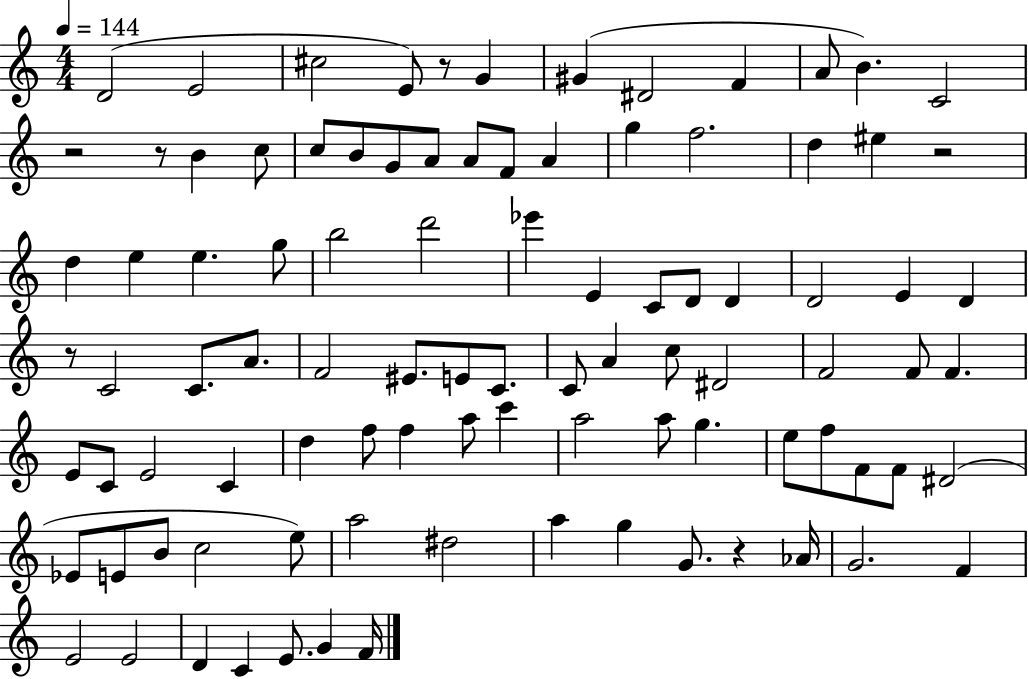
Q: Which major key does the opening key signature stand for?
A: C major